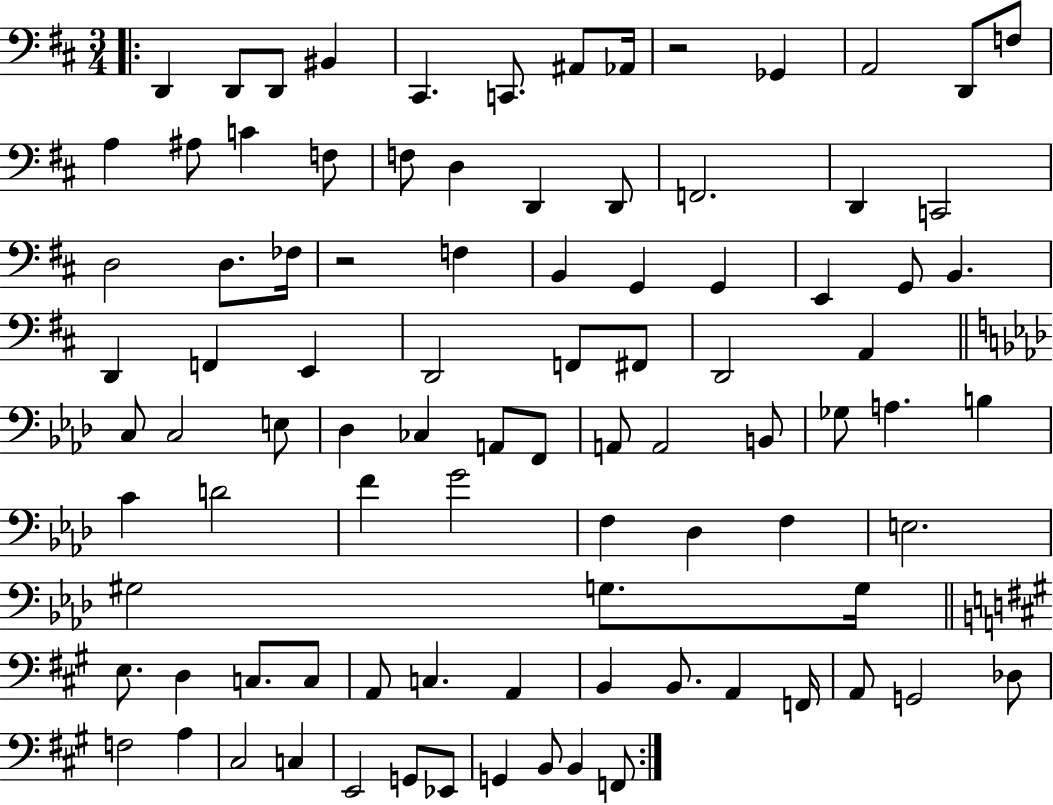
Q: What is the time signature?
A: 3/4